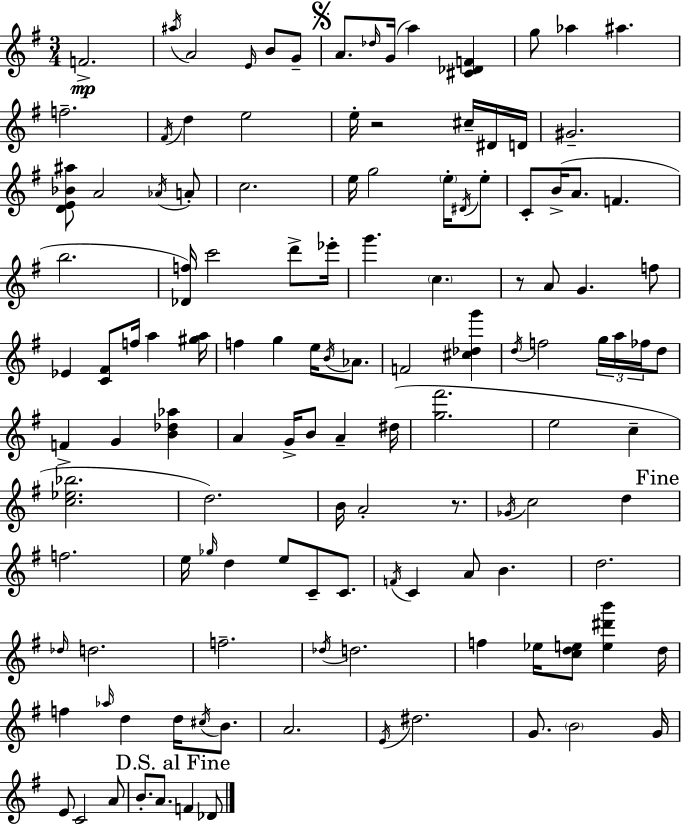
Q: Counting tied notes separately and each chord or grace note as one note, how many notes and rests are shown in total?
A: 127